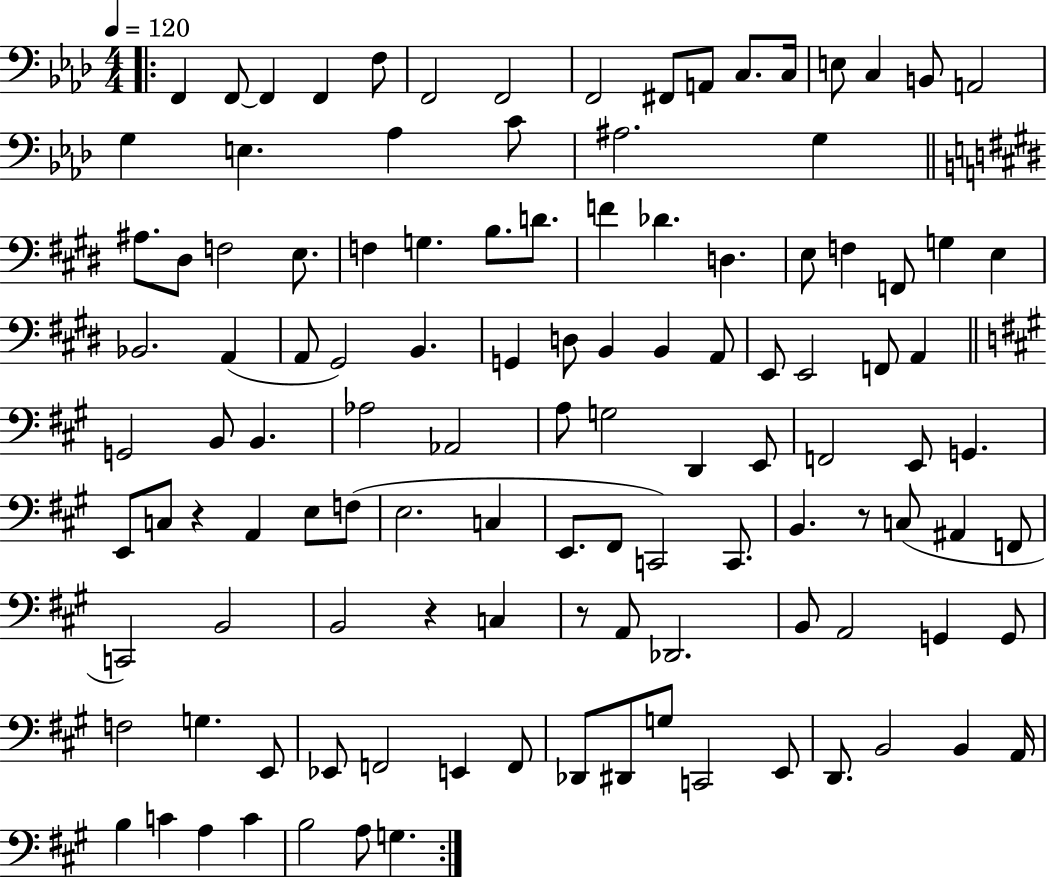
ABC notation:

X:1
T:
M:4/4
L:1/8
Q:1/4=120
K:Ab clef=bass
|: F,,2 F,,- F,,2 F,,2 F, | F,,4 F,,4 | F,,4 ^F,, =A,, C,3/2 C,/2 | =E, C,2 =B,, =A,,4 |
G,2 =E,3 A,2 C | ^A,6 G,2 ||
K:E clef=bass
^A,3/2 D, =F,4 E,3/2 | =F,2 =G,3 B,3/2 =D3/2 | =F2 _D3 =D,3 | E, =F,2 =F,, =G,2 E,2 |
_B,,6 (A,,2 | A,, G,,4) B,,3 | =G,,2 =D, B,,2 B,,2 A,, | E,, E,,4 =F,, A,,2 ||
K:A clef=bass
=G,,4 B,, B,,3 | _A,4 _A,,4 | A, =G,4 D,,2 E,, | =F,,4 E,, =G,,3 |
E,, =C, z2 A,,2 E, (=F, | E,6 =C,2 | E,,3/2 F,, =C,,4) =C,,3/2 | B,,3 z (=C, ^A,,2 =F,, |
=C,,4) B,,4 | B,,4 z2 =C,2 | z A,, _D,,6 | B,, A,,4 =G,,2 =G,, |
=F,4 =G,3 E,, | _E,, =F,,4 =E,,2 =F,, | _D,, ^D,, =G, =C,,4 E,, | D,,3/2 B,,4 B,,2 A,,/2 |
B,2 =C2 A,2 =C2 | B,4 A, =G,3 :|